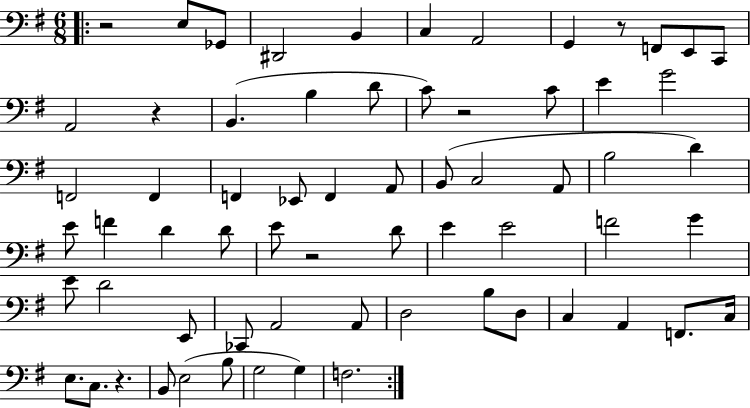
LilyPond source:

{
  \clef bass
  \numericTimeSignature
  \time 6/8
  \key g \major
  \repeat volta 2 { \bar ".|:" r2 e8 ges,8 | dis,2 b,4 | c4 a,2 | g,4 r8 f,8 e,8 c,8 | \break a,2 r4 | b,4.( b4 d'8 | c'8) r2 c'8 | e'4 g'2 | \break f,2 f,4 | f,4 ees,8 f,4 a,8 | b,8( c2 a,8 | b2 d'4) | \break e'8 f'4 d'4 d'8 | e'8 r2 d'8 | e'4 e'2 | f'2 g'4 | \break e'8 d'2 e,8 | ces,8 a,2 a,8 | d2 b8 d8 | c4 a,4 f,8. c16 | \break e8. c8. r4. | b,8 e2( b8 | g2 g4) | f2. | \break }
}